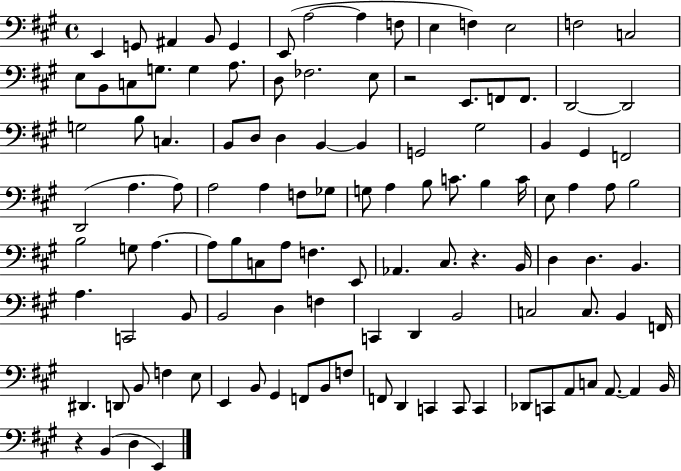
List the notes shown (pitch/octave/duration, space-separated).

E2/q G2/e A#2/q B2/e G2/q E2/e A3/h A3/q F3/e E3/q F3/q E3/h F3/h C3/h E3/e B2/e C3/e G3/e. G3/q A3/e. D3/e Fb3/h. E3/e R/h E2/e. F2/e F2/e. D2/h D2/h G3/h B3/e C3/q. B2/e D3/e D3/q B2/q B2/q G2/h G#3/h B2/q G#2/q F2/h D2/h A3/q. A3/e A3/h A3/q F3/e Gb3/e G3/e A3/q B3/e C4/e. B3/q C4/s E3/e A3/q A3/e B3/h B3/h G3/e A3/q. A3/e B3/e C3/e A3/e F3/q. E2/e Ab2/q. C#3/e. R/q. B2/s D3/q D3/q. B2/q. A3/q. C2/h B2/e B2/h D3/q F3/q C2/q D2/q B2/h C3/h C3/e. B2/q F2/s D#2/q. D2/e B2/e F3/q E3/e E2/q B2/e G#2/q F2/e B2/e F3/e F2/e D2/q C2/q C2/e C2/q Db2/e C2/e A2/e C3/e A2/e. A2/q B2/s R/q B2/q D3/q E2/q